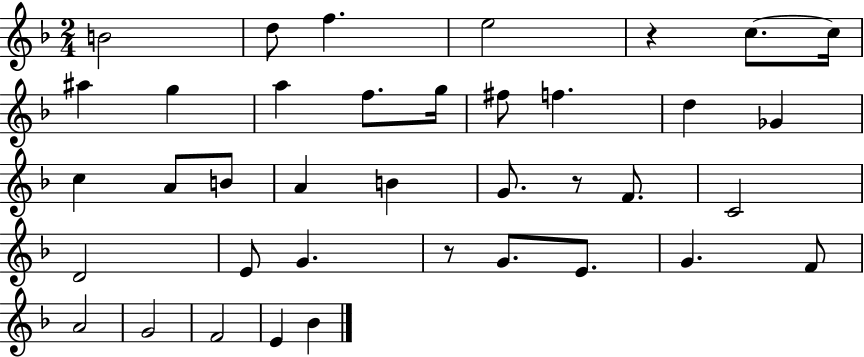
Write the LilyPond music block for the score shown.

{
  \clef treble
  \numericTimeSignature
  \time 2/4
  \key f \major
  b'2 | d''8 f''4. | e''2 | r4 c''8.~ c''16 | \break ais''4 g''4 | a''4 f''8. g''16 | fis''8 f''4. | d''4 ges'4 | \break c''4 a'8 b'8 | a'4 b'4 | g'8. r8 f'8. | c'2 | \break d'2 | e'8 g'4. | r8 g'8. e'8. | g'4. f'8 | \break a'2 | g'2 | f'2 | e'4 bes'4 | \break \bar "|."
}